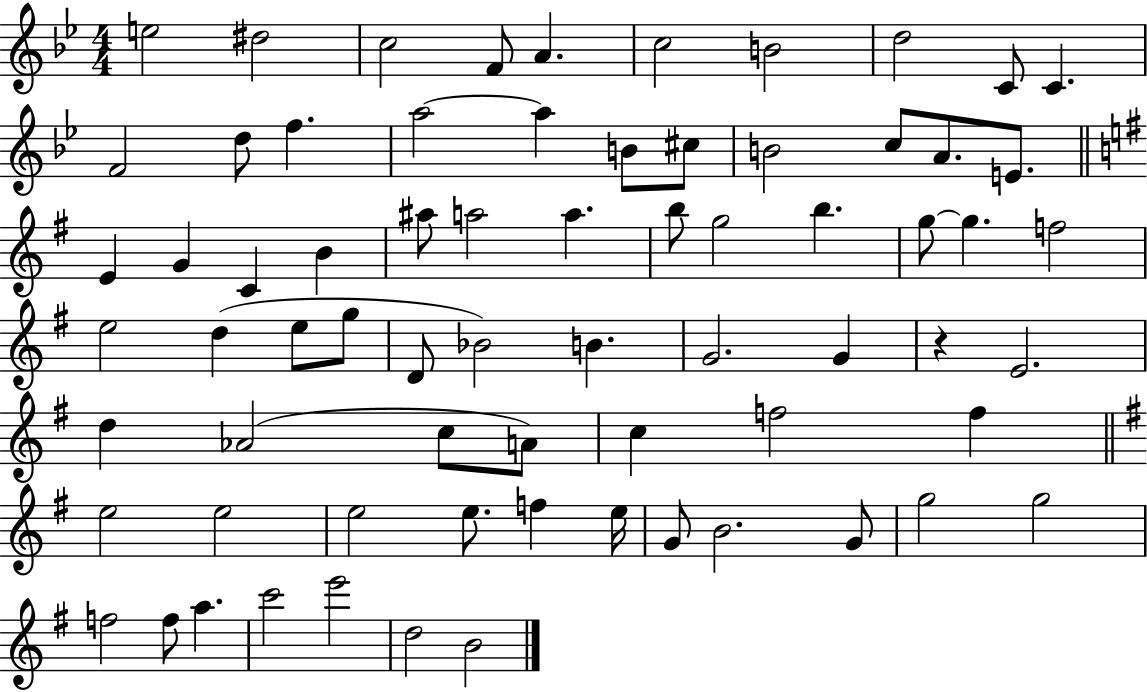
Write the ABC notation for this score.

X:1
T:
M:4/4
L:1/8
K:Bb
=e4 ^d4 | c4 F A3 | c4 =B4 | d4 C C3 |
F4 d f3 | a4- a2 =B ^c | =B4 c A3/2 =E3/2 ||
K:G
E2 G2 C2 B2 | ^a =a4 =a3 | b g4 b3 | g- g3 =f4 |
e4 (d2 e g | D _B4) =B3 | G6 G2 | z2 E6 |
d2 (_A4 c =A) | c2 =f4 =f2 ||
K:Em
e4 e4 | e4 e3/2 =f2 e/2 | G B6 G | g4 g4 |
=f4 =f a3 | c'4 e'4 | d4 B4 |]